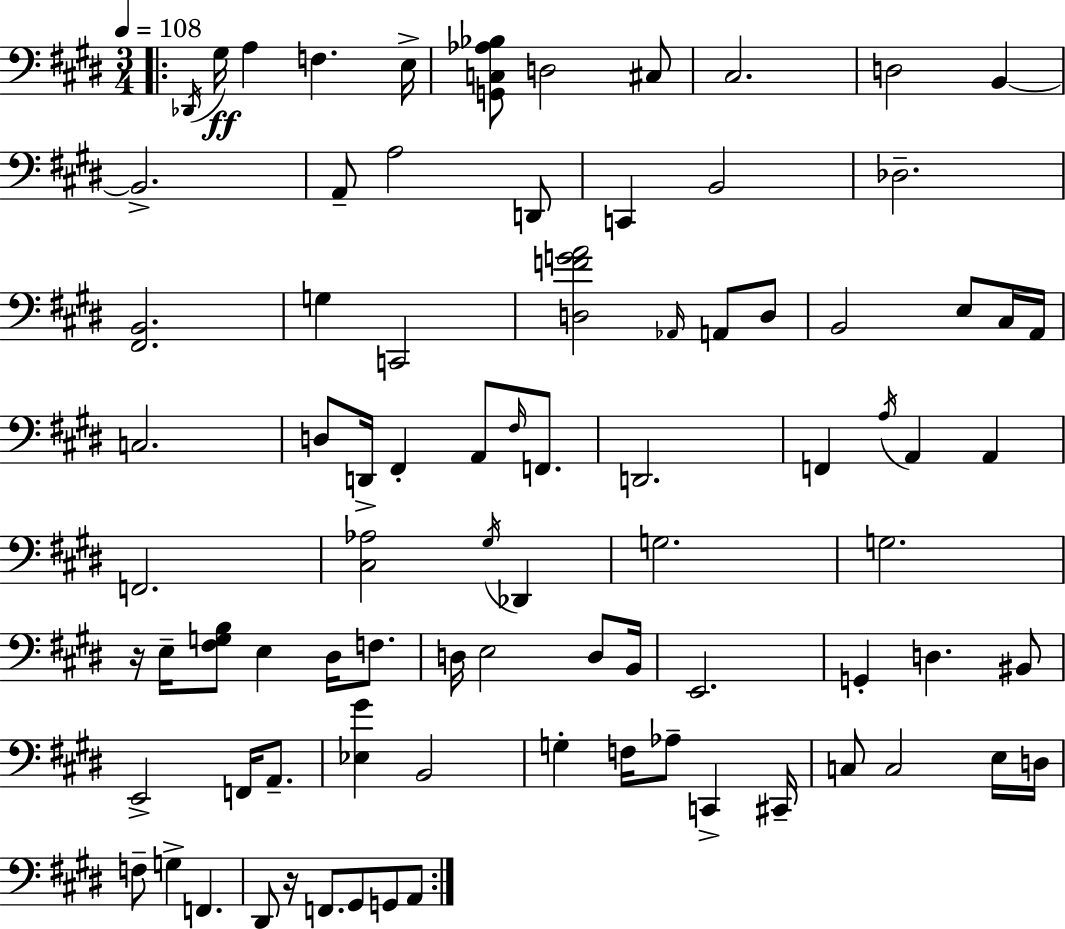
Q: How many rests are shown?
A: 2